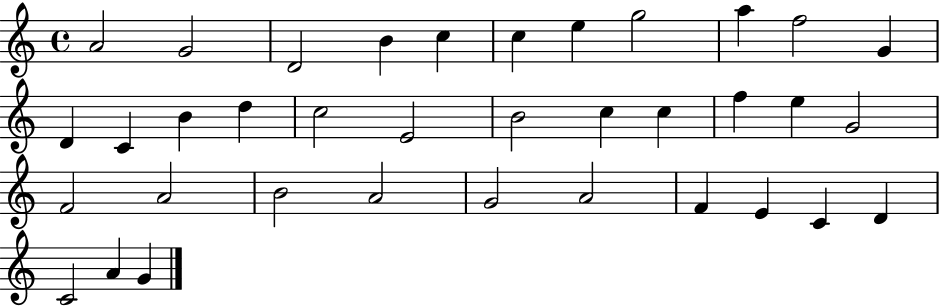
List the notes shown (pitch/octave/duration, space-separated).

A4/h G4/h D4/h B4/q C5/q C5/q E5/q G5/h A5/q F5/h G4/q D4/q C4/q B4/q D5/q C5/h E4/h B4/h C5/q C5/q F5/q E5/q G4/h F4/h A4/h B4/h A4/h G4/h A4/h F4/q E4/q C4/q D4/q C4/h A4/q G4/q